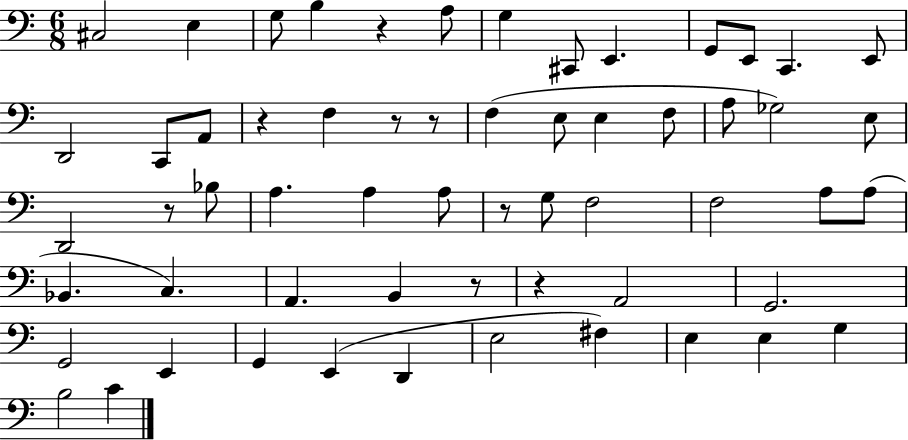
{
  \clef bass
  \numericTimeSignature
  \time 6/8
  \key c \major
  cis2 e4 | g8 b4 r4 a8 | g4 cis,8 e,4. | g,8 e,8 c,4. e,8 | \break d,2 c,8 a,8 | r4 f4 r8 r8 | f4( e8 e4 f8 | a8 ges2) e8 | \break d,2 r8 bes8 | a4. a4 a8 | r8 g8 f2 | f2 a8 a8( | \break bes,4. c4.) | a,4. b,4 r8 | r4 a,2 | g,2. | \break g,2 e,4 | g,4 e,4( d,4 | e2 fis4) | e4 e4 g4 | \break b2 c'4 | \bar "|."
}